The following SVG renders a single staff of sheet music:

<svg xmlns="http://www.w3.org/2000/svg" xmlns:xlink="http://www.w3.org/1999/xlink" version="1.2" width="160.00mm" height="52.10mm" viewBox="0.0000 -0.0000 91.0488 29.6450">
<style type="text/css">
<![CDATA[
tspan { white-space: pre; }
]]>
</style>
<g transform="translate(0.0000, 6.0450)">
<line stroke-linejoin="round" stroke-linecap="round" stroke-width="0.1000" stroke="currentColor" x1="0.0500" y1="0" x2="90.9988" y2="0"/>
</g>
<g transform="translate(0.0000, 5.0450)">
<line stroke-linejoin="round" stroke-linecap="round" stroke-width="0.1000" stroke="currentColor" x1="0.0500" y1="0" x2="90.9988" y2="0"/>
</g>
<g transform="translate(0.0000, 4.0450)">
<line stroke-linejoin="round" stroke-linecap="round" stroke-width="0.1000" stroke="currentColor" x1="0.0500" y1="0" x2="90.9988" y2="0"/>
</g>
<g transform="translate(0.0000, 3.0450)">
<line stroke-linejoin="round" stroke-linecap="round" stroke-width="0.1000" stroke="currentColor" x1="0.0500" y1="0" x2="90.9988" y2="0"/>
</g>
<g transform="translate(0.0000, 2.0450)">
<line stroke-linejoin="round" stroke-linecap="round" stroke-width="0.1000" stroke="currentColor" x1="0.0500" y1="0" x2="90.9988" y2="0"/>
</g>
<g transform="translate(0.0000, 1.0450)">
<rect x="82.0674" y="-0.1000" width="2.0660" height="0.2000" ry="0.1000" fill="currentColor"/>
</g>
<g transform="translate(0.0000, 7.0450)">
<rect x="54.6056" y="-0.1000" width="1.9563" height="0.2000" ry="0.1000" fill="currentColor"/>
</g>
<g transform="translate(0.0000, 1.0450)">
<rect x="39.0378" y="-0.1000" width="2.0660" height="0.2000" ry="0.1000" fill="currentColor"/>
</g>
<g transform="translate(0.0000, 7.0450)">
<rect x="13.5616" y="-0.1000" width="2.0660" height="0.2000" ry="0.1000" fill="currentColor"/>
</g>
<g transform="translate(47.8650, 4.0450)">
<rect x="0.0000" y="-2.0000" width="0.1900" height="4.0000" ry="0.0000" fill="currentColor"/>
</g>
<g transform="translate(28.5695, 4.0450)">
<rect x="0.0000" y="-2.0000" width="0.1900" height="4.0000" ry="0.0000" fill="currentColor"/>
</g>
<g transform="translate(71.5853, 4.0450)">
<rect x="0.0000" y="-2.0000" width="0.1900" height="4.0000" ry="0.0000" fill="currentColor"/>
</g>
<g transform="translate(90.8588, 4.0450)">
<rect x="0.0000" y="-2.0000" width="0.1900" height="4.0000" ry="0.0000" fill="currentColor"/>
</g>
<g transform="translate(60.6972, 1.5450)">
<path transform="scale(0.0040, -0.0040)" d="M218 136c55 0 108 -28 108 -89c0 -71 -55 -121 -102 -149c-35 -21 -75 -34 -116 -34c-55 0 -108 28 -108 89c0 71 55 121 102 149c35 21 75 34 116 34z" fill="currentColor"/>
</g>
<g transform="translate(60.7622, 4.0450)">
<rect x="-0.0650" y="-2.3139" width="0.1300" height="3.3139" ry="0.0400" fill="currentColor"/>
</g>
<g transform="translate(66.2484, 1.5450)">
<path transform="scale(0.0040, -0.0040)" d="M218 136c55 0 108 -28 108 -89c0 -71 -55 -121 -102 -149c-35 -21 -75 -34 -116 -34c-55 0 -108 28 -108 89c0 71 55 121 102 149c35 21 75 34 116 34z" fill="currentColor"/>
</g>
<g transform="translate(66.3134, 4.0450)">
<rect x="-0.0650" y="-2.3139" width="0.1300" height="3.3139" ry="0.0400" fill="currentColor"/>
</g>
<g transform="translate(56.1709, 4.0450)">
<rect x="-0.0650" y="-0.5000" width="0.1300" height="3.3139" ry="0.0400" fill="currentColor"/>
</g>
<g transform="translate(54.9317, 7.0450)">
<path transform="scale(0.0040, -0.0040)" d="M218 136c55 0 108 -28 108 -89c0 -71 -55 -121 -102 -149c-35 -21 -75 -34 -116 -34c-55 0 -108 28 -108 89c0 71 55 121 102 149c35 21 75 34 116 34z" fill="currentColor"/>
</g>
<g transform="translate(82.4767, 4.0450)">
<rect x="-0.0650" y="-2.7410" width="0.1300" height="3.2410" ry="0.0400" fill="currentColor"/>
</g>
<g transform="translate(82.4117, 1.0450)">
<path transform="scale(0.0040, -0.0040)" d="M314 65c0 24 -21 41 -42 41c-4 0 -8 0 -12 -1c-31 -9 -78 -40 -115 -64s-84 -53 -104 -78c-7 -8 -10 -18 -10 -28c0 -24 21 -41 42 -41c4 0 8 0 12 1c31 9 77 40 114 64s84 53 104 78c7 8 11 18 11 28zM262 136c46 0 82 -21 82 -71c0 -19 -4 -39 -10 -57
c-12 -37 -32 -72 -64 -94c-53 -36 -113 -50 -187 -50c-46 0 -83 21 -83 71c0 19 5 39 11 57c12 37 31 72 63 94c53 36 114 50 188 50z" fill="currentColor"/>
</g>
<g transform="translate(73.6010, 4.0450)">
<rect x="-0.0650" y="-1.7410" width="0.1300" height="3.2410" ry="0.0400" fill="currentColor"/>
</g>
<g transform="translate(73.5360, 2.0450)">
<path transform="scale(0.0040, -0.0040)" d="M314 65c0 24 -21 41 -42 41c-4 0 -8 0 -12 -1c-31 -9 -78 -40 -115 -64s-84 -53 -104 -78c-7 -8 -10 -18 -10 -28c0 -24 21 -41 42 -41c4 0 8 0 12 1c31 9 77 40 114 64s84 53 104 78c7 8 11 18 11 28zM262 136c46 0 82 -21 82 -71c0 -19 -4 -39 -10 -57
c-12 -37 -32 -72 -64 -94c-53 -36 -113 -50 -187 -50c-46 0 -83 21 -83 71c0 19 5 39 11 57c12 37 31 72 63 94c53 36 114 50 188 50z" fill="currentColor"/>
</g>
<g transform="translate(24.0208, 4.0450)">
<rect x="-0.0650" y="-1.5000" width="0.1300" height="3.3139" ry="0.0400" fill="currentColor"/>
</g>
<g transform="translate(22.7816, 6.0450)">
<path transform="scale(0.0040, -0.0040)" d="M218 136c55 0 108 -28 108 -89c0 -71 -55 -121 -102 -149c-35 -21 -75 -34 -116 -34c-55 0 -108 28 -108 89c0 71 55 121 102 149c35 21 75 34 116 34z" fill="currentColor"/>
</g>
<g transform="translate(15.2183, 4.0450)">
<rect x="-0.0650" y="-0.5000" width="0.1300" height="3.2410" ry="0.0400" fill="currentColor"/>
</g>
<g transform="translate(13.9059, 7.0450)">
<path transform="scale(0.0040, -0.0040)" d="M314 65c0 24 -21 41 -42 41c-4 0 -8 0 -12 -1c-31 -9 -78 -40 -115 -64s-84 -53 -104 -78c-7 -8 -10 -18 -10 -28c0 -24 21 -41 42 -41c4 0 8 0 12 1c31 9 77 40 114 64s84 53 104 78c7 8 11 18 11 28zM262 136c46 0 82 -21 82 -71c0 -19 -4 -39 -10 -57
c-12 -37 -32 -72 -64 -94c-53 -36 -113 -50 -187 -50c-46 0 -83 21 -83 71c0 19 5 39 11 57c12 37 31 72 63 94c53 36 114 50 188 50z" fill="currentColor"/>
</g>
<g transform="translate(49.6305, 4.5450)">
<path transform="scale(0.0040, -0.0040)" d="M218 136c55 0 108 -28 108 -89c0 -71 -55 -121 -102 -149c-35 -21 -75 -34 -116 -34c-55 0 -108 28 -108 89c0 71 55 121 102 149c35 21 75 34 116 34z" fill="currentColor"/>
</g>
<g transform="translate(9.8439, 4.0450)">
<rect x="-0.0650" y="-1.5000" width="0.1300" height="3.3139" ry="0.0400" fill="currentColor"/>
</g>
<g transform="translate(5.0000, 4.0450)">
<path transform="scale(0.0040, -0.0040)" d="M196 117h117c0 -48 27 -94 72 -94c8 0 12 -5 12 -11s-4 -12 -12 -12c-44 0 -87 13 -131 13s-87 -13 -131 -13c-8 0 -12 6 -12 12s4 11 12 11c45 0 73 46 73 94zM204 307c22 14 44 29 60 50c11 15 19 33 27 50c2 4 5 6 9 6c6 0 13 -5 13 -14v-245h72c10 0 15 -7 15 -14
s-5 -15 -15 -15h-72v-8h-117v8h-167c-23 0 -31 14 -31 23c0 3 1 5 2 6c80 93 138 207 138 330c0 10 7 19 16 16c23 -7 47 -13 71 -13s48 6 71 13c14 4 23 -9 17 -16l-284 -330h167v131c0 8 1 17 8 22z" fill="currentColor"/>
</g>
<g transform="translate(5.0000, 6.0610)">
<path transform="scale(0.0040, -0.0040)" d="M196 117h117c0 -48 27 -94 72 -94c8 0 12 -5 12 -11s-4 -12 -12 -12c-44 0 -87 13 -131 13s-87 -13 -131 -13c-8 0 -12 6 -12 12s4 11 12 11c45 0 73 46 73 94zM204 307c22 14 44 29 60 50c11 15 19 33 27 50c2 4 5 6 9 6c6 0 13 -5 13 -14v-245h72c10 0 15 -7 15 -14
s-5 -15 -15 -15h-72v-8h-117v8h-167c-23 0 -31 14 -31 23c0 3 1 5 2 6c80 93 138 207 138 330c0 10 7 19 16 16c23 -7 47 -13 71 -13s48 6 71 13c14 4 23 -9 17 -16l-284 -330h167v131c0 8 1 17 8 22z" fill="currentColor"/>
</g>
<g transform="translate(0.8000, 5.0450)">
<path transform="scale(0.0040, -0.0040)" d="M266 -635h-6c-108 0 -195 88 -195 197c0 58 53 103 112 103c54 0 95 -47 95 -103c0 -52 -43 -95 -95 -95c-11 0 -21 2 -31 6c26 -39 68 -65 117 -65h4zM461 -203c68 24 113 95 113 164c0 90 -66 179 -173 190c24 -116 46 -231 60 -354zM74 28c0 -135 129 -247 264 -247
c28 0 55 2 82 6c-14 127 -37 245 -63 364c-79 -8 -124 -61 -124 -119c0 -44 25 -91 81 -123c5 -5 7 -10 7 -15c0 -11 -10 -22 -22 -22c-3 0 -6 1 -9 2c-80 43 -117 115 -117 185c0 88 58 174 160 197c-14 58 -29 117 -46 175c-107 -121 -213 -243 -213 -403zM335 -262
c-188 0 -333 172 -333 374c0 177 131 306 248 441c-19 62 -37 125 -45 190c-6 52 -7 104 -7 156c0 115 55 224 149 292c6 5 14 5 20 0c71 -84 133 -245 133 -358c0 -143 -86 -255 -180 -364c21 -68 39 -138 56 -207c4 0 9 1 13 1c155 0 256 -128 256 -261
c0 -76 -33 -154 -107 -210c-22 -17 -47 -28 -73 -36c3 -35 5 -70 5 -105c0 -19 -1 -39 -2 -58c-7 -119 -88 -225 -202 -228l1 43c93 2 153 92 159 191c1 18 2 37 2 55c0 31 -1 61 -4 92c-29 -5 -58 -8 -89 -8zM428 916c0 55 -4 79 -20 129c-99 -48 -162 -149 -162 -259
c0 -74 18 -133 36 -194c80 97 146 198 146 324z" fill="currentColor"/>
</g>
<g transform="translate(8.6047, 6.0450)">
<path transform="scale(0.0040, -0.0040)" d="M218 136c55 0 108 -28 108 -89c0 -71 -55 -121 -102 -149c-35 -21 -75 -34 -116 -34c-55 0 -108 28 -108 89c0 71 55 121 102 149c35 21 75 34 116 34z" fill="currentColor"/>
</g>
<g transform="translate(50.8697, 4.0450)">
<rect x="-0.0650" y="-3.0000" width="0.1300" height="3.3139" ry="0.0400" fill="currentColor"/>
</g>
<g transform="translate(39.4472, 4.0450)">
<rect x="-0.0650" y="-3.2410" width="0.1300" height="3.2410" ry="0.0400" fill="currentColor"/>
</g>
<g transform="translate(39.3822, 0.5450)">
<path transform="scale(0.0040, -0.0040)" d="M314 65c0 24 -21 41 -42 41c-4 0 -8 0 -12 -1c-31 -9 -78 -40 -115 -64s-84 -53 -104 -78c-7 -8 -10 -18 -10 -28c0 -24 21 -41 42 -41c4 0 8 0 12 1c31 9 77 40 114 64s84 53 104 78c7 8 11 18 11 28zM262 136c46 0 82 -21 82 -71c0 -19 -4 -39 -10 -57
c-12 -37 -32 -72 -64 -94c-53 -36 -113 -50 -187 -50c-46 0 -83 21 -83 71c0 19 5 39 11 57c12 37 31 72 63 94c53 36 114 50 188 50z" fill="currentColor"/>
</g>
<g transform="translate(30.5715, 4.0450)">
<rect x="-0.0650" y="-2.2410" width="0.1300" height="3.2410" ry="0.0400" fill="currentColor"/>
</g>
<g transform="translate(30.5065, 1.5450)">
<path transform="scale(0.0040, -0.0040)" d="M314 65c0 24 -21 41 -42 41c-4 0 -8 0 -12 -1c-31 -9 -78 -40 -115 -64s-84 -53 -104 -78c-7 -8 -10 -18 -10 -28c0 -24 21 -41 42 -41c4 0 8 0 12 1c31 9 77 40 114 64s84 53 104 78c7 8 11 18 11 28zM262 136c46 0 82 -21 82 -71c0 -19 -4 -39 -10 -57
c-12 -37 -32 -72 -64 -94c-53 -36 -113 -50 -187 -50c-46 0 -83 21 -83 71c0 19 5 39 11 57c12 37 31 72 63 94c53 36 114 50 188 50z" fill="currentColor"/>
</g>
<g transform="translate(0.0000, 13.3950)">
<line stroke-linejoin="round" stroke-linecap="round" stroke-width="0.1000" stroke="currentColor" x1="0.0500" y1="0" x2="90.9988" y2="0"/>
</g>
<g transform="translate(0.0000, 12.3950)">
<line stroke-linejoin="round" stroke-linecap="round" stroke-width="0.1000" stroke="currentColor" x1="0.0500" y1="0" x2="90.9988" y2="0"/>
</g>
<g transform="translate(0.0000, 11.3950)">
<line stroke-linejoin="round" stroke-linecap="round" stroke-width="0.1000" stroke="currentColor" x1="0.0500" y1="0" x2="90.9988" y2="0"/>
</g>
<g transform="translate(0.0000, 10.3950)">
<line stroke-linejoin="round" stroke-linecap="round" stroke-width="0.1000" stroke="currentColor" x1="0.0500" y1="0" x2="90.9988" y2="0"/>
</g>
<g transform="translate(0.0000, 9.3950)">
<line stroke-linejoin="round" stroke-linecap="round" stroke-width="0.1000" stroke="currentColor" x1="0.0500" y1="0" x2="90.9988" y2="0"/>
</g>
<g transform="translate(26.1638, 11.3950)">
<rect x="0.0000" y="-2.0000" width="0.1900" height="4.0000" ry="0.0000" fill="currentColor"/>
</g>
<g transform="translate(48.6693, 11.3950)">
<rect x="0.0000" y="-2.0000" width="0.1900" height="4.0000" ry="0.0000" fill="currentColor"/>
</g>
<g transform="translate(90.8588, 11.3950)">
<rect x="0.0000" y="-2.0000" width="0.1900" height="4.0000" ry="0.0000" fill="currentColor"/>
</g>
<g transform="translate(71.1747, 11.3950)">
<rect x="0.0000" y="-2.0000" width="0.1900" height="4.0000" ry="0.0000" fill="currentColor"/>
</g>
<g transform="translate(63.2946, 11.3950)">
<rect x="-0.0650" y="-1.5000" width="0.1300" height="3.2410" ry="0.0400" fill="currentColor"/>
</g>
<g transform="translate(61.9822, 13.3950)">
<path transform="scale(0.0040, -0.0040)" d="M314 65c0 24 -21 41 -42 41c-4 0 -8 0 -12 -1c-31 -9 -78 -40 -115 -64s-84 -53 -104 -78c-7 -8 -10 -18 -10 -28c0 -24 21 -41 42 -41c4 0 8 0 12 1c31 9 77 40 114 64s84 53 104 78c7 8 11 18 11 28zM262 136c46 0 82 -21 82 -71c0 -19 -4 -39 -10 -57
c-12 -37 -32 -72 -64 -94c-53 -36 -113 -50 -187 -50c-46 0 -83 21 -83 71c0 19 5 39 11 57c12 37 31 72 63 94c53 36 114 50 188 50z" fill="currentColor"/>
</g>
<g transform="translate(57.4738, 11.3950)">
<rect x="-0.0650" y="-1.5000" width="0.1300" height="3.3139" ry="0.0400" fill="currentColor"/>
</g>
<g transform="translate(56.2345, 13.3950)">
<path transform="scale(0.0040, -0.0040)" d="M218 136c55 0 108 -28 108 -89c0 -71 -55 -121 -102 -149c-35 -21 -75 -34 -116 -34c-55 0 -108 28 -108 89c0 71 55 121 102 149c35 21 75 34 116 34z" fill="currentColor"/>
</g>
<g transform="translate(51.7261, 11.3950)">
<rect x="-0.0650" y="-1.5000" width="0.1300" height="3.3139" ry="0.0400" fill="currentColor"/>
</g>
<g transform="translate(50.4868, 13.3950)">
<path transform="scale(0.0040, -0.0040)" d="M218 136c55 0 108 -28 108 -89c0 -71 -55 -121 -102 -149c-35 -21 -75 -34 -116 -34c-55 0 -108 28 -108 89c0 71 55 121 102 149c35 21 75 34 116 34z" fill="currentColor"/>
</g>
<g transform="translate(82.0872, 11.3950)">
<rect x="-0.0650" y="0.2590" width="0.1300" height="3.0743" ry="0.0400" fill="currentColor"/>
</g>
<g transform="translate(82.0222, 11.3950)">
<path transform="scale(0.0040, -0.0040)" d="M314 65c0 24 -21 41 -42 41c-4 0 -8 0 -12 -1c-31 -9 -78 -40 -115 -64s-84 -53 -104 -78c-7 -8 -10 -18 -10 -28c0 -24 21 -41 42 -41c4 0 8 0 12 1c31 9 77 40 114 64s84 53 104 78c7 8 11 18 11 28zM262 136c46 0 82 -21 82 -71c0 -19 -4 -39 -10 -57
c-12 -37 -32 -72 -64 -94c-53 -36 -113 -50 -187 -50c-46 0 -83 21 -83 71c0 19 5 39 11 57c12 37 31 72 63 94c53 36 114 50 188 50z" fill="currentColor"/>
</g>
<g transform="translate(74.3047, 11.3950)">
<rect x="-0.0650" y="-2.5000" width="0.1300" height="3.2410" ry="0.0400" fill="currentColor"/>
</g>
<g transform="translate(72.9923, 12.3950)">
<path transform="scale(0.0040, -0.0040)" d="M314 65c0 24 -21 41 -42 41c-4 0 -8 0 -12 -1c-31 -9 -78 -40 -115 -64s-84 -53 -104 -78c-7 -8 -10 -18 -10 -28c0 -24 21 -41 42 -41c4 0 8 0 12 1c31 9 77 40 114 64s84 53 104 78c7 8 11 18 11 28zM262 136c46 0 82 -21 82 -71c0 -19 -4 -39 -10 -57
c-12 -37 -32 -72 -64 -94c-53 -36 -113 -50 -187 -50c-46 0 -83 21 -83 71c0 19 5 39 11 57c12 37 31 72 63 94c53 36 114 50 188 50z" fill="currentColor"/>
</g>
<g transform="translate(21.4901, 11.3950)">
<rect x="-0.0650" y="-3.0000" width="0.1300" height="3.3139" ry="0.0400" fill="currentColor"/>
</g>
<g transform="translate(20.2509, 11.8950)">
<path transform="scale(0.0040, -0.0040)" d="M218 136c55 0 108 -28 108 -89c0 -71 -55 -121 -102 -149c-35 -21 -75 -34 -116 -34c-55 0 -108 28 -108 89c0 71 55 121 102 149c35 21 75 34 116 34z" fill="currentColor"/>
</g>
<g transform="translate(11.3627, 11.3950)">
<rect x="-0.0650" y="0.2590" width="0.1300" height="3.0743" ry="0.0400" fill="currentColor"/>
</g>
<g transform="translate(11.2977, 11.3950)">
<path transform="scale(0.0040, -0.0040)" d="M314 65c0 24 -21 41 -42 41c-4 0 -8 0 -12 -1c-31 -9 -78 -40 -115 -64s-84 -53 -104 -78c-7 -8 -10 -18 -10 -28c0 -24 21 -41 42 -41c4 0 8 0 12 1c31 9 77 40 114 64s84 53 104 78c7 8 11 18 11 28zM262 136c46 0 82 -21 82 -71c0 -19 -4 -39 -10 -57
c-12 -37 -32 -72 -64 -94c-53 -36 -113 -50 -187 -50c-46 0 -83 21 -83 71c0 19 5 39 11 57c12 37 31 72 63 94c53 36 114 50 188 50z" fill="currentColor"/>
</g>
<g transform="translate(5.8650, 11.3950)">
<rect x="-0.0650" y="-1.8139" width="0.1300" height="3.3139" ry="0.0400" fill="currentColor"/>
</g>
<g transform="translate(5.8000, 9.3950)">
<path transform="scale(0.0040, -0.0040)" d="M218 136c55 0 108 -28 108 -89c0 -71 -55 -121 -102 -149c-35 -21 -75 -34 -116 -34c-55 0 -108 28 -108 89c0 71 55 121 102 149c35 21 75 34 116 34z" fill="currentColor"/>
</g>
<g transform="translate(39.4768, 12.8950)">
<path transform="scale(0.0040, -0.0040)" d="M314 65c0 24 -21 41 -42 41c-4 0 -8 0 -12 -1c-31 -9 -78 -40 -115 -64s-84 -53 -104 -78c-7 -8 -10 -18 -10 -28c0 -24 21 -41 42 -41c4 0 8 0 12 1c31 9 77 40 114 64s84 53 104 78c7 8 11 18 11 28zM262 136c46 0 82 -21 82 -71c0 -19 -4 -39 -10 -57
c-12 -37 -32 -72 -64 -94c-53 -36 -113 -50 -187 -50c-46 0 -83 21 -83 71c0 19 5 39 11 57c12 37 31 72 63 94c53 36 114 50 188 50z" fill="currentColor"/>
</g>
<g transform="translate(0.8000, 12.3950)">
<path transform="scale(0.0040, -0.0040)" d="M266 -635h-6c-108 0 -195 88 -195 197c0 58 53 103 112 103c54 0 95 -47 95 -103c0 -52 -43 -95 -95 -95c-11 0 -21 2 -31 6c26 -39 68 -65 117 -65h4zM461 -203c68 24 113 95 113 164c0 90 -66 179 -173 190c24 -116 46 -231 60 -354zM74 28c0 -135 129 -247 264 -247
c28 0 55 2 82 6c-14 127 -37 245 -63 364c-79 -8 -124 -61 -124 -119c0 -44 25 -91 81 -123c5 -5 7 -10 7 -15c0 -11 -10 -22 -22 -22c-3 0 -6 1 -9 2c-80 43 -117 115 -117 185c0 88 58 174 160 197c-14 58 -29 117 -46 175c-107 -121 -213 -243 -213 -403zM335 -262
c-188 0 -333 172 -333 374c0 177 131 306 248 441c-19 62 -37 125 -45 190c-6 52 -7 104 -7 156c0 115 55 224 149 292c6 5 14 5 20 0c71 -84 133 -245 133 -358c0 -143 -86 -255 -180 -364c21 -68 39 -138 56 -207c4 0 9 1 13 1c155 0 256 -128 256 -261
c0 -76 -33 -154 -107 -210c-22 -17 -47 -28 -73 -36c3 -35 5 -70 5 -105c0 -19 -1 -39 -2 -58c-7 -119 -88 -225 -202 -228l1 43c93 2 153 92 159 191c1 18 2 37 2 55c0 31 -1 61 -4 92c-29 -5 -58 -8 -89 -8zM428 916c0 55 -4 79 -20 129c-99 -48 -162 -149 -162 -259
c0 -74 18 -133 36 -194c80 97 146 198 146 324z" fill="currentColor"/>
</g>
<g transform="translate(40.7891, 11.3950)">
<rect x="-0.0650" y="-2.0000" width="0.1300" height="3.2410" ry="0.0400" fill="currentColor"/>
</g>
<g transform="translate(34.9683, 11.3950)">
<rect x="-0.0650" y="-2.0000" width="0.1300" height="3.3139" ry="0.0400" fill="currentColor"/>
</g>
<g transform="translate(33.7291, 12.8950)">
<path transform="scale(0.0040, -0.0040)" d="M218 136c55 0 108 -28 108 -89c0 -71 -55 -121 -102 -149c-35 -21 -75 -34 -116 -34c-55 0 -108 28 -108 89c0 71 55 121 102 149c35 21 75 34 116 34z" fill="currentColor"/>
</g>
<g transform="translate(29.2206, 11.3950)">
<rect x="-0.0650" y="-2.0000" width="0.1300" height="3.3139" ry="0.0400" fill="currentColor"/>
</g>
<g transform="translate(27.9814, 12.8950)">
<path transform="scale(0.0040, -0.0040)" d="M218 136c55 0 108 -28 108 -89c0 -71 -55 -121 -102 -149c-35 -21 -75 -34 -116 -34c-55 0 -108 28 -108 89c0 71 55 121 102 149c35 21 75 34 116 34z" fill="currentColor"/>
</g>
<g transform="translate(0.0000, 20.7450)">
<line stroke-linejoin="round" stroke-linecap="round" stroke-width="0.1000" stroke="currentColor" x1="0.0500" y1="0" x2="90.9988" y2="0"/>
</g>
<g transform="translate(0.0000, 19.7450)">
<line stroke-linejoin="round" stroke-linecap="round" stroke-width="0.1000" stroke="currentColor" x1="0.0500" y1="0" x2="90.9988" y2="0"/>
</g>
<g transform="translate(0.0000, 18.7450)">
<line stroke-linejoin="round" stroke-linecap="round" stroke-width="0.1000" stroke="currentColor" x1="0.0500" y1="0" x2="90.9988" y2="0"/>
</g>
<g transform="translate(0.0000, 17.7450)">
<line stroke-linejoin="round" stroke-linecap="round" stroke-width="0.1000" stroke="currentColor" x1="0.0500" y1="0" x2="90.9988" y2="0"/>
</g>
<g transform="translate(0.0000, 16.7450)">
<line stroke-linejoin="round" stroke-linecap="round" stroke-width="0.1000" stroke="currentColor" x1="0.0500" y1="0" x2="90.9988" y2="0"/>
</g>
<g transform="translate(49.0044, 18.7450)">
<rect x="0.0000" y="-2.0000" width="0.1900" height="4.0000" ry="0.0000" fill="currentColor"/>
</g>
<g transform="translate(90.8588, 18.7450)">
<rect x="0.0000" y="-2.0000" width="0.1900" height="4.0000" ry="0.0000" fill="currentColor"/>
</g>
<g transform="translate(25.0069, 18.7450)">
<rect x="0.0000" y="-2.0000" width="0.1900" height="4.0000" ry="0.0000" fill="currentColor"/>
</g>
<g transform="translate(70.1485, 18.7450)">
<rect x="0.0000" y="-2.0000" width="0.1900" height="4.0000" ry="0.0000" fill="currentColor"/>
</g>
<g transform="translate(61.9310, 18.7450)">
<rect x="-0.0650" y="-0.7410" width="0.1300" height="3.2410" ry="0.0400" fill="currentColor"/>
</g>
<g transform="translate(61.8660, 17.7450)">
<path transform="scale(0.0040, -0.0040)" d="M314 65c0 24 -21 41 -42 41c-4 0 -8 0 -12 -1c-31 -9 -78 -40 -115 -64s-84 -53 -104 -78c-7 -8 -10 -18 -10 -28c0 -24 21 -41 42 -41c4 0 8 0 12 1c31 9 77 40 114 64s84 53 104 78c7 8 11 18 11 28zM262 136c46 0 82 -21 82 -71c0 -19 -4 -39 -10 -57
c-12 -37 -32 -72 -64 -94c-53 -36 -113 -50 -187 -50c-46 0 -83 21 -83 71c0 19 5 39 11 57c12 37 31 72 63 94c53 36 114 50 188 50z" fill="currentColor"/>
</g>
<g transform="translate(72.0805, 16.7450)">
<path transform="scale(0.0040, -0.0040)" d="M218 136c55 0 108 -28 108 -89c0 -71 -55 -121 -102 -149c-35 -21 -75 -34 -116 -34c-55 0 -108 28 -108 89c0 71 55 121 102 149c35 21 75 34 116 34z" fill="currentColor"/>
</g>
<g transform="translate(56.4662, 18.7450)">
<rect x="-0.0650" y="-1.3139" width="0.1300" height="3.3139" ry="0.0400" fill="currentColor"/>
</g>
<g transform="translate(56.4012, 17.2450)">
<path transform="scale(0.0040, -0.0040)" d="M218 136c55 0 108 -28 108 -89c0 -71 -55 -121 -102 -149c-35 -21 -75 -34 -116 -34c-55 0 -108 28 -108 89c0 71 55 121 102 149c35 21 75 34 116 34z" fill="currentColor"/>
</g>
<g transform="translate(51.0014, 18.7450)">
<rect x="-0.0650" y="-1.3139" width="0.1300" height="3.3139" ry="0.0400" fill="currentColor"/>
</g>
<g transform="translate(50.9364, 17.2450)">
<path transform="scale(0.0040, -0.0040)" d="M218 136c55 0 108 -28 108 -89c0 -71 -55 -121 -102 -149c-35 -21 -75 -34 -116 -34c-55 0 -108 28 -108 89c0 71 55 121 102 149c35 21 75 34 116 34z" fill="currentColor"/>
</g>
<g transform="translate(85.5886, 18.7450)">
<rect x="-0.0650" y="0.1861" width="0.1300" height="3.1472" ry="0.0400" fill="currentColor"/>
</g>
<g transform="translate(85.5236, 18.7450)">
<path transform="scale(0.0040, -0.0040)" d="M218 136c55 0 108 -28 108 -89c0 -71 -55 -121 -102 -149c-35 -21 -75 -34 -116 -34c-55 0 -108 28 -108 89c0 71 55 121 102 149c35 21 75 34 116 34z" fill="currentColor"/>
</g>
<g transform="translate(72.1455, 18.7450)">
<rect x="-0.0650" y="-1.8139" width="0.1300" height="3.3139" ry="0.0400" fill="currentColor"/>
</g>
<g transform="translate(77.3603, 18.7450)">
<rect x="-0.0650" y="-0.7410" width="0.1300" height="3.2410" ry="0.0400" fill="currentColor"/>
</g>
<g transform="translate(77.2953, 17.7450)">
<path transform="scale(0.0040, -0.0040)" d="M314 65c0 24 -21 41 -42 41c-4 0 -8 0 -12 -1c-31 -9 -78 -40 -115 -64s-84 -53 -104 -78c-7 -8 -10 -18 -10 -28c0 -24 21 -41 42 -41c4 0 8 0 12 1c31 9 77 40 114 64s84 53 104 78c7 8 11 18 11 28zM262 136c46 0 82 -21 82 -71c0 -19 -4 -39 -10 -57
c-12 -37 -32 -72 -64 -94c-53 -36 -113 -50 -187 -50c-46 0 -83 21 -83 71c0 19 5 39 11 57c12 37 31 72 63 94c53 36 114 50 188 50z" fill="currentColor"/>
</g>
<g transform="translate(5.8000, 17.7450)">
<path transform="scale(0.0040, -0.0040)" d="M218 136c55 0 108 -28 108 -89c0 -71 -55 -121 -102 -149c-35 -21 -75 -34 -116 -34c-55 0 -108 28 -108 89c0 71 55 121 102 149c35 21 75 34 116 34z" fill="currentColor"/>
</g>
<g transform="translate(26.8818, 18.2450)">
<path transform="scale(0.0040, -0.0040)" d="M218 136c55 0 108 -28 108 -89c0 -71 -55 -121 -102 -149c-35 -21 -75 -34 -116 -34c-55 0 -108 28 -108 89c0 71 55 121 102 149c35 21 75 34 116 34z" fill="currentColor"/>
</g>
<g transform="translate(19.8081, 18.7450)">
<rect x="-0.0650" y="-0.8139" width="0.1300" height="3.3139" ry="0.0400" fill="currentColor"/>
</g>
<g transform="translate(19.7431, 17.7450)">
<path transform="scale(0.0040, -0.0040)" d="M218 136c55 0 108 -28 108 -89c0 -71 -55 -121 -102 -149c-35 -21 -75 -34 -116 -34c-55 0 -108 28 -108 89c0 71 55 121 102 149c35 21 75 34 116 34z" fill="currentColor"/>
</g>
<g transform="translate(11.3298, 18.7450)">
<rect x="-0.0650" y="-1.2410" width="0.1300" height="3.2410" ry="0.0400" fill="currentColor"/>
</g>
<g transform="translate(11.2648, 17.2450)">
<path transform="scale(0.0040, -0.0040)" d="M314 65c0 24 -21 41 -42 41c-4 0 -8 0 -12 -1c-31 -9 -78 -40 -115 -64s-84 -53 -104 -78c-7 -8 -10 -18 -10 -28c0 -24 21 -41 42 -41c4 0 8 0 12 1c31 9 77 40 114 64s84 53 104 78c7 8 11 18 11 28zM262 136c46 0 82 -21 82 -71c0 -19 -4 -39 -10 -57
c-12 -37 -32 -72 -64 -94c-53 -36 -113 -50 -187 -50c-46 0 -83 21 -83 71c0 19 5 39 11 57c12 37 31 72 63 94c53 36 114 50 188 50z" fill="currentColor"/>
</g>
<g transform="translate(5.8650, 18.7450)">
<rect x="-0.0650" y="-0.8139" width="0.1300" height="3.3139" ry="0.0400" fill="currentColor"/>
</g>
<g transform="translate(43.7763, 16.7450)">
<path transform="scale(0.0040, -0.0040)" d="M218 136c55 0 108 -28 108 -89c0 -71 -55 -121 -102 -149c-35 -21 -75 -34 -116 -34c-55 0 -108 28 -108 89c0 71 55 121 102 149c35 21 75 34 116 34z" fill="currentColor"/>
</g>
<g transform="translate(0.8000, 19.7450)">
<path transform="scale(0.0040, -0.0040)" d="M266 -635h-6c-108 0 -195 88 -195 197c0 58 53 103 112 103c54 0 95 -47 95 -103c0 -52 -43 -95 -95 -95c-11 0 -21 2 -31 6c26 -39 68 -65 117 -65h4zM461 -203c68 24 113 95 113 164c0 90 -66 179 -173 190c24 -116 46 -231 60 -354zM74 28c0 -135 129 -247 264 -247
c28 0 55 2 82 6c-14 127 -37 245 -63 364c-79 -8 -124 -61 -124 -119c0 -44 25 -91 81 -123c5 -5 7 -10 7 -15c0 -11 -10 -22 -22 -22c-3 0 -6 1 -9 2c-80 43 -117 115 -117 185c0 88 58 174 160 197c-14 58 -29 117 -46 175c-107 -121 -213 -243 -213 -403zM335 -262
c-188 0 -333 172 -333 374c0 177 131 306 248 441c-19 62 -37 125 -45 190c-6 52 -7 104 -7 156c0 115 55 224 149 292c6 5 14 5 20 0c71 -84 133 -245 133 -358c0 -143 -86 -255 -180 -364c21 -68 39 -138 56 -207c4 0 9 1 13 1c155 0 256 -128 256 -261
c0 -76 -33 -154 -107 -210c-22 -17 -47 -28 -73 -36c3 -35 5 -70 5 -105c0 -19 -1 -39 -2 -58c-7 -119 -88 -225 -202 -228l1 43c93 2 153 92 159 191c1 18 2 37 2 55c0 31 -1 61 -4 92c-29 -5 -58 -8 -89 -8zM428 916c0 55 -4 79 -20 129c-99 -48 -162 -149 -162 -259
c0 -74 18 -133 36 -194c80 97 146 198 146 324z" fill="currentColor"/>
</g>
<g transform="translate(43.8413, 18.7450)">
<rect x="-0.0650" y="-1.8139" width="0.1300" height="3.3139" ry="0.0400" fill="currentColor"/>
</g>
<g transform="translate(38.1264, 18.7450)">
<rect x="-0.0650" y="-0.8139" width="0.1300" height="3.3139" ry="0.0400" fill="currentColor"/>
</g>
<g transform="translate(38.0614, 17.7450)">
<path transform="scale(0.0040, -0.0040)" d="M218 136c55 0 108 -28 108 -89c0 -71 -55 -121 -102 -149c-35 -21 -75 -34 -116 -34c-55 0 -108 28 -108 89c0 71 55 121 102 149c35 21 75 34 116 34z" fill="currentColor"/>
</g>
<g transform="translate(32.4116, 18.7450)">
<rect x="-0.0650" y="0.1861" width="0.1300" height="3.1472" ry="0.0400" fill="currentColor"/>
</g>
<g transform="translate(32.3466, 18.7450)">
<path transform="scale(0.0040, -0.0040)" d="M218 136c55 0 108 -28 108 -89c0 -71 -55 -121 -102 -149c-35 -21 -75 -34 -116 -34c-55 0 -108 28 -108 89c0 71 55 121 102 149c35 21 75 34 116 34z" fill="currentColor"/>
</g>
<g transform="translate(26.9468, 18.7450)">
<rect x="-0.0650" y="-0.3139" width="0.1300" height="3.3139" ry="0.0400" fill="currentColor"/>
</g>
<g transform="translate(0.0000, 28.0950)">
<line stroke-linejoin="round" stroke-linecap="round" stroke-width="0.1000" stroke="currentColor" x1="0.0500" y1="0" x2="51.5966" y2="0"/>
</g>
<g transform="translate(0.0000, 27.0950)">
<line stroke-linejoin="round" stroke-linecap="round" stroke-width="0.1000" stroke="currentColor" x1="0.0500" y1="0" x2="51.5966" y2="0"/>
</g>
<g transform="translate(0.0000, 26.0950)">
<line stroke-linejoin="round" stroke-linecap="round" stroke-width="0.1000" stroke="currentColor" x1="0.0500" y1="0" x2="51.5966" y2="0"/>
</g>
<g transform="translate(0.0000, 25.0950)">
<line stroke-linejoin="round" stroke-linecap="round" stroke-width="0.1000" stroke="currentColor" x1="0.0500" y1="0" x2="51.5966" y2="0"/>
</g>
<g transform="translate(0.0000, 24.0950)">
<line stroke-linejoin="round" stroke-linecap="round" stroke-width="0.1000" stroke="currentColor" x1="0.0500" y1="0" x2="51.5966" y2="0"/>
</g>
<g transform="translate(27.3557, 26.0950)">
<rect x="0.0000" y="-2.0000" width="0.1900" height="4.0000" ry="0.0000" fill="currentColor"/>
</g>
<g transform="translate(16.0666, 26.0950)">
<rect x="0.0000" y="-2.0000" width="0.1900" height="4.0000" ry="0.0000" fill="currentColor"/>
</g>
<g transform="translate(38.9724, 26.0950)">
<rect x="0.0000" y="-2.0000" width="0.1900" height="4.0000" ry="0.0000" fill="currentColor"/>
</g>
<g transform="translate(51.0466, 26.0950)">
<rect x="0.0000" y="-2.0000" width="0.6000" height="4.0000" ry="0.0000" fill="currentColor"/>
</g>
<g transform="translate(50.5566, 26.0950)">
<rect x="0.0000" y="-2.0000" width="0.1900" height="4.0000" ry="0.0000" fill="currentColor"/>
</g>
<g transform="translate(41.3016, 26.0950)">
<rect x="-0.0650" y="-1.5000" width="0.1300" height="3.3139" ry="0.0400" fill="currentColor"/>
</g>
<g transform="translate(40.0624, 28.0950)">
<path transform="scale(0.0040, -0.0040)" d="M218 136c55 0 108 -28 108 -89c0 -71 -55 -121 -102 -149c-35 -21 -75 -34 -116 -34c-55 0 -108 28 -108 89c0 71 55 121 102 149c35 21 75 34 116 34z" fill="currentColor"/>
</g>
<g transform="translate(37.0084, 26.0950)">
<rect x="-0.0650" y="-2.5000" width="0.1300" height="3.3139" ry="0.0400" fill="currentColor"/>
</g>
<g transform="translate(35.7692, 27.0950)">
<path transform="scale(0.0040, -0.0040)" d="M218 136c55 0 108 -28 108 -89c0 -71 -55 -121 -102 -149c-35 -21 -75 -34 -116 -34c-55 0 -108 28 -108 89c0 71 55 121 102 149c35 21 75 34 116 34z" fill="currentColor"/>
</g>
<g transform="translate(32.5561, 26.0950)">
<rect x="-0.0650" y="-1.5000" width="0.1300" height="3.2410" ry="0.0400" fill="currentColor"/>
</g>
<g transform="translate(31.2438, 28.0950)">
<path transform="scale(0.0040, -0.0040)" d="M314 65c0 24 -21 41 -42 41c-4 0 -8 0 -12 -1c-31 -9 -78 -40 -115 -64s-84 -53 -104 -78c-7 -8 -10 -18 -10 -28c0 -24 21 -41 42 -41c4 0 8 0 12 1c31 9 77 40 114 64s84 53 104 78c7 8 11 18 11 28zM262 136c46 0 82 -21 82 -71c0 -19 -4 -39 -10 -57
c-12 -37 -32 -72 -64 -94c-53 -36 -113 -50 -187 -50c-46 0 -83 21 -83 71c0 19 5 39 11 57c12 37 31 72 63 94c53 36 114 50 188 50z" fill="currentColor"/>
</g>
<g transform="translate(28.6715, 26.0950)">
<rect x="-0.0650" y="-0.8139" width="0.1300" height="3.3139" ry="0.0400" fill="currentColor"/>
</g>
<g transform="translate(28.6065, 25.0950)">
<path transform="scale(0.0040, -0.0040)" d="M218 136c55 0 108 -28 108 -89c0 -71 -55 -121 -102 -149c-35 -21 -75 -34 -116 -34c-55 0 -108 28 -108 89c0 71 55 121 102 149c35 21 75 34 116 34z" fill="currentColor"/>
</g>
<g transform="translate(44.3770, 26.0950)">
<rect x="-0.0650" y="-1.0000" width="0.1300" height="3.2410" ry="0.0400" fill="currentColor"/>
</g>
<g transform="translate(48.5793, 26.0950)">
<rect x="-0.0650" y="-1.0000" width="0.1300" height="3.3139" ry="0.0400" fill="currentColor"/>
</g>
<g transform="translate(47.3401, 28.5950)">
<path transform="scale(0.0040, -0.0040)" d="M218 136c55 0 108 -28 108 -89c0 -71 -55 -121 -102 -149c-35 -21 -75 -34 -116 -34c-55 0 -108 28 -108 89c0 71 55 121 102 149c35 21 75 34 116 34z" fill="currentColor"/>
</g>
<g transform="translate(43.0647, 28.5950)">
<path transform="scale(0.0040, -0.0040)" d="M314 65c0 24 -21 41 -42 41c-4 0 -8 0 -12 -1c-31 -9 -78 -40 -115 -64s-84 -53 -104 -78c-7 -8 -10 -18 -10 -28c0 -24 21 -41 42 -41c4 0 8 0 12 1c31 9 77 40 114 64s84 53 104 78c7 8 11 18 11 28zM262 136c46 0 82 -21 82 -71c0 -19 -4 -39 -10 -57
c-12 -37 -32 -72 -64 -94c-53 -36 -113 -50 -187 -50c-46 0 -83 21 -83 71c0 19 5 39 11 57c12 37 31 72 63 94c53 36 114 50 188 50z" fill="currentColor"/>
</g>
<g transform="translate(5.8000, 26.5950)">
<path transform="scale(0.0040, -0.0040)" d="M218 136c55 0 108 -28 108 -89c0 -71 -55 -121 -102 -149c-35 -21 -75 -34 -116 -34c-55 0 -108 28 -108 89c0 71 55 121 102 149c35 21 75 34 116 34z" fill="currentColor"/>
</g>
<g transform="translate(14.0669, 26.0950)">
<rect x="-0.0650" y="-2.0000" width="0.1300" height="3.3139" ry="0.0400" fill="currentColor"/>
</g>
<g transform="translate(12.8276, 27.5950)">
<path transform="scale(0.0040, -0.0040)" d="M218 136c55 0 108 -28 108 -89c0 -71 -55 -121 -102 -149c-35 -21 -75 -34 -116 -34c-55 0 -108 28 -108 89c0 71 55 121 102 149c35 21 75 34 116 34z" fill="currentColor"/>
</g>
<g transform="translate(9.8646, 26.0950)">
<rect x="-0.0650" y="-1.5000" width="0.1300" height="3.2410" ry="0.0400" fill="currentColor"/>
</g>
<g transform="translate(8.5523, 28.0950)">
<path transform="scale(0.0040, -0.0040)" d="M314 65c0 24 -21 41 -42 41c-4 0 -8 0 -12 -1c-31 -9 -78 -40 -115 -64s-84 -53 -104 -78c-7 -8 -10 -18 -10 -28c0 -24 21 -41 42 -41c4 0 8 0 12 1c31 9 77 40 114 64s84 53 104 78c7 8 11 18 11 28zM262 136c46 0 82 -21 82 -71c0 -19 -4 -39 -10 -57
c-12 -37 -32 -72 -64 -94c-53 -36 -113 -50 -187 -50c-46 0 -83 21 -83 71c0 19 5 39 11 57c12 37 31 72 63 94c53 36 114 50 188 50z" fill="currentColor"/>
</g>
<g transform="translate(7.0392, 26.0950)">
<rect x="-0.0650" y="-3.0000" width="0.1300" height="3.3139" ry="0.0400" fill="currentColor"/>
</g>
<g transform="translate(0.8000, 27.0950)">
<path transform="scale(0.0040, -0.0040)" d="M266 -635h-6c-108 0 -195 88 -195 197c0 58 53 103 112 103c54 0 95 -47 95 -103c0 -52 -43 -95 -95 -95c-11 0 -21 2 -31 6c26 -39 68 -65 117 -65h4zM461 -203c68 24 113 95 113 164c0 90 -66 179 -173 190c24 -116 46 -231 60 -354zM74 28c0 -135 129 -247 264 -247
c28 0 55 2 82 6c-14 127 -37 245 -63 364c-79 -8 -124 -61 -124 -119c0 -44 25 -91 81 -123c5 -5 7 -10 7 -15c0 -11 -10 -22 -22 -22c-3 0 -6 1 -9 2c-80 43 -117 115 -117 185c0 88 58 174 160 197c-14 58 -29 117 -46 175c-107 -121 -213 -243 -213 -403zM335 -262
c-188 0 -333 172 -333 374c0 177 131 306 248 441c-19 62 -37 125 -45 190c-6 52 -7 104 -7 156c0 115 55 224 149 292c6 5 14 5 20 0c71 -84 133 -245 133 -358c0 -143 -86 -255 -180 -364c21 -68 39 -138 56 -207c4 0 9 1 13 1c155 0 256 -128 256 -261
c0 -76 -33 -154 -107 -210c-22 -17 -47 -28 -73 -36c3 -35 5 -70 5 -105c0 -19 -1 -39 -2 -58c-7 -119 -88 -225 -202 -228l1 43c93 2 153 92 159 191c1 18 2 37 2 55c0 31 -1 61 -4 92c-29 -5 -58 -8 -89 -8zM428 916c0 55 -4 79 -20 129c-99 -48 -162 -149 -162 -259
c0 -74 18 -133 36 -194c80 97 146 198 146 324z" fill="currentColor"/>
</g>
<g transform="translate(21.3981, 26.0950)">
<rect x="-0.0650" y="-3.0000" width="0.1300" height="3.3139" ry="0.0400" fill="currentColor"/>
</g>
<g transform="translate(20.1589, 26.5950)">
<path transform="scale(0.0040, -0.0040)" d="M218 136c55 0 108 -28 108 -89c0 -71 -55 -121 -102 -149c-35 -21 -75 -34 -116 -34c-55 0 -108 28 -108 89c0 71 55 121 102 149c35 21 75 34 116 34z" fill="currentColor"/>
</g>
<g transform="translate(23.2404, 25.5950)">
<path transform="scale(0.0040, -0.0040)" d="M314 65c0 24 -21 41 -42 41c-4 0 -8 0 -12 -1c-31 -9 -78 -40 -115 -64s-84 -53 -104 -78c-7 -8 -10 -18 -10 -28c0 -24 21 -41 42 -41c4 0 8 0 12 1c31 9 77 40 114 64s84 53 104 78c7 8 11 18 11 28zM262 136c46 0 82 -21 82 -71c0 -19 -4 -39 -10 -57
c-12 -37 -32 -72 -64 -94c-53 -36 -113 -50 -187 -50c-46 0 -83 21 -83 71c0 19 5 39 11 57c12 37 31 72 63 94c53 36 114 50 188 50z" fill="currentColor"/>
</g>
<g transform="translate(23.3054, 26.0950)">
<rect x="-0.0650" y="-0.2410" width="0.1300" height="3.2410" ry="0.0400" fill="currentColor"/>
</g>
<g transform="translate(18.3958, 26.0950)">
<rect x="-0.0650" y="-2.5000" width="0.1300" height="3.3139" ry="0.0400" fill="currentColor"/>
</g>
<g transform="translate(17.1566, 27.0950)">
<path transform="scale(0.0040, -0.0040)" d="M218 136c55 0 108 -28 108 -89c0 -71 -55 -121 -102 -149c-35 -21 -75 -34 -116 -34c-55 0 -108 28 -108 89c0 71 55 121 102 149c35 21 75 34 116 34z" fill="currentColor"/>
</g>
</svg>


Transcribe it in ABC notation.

X:1
T:
M:4/4
L:1/8
K:C
E2 C4 E2 | g4 b4 | A2 C2 g2 g2 | f4 a4 |
f2 B4 A2 | F2 F2 F4 | E2 E2 E4 | G4 B4 |
d2 e4 d2 | c2 B2 d2 f2 | e2 e2 d4 | f2 d4 B2 |
A2 E4 F2 | G2 A2 c4 | d2 E4 G2 | E2 D4 D2 |]